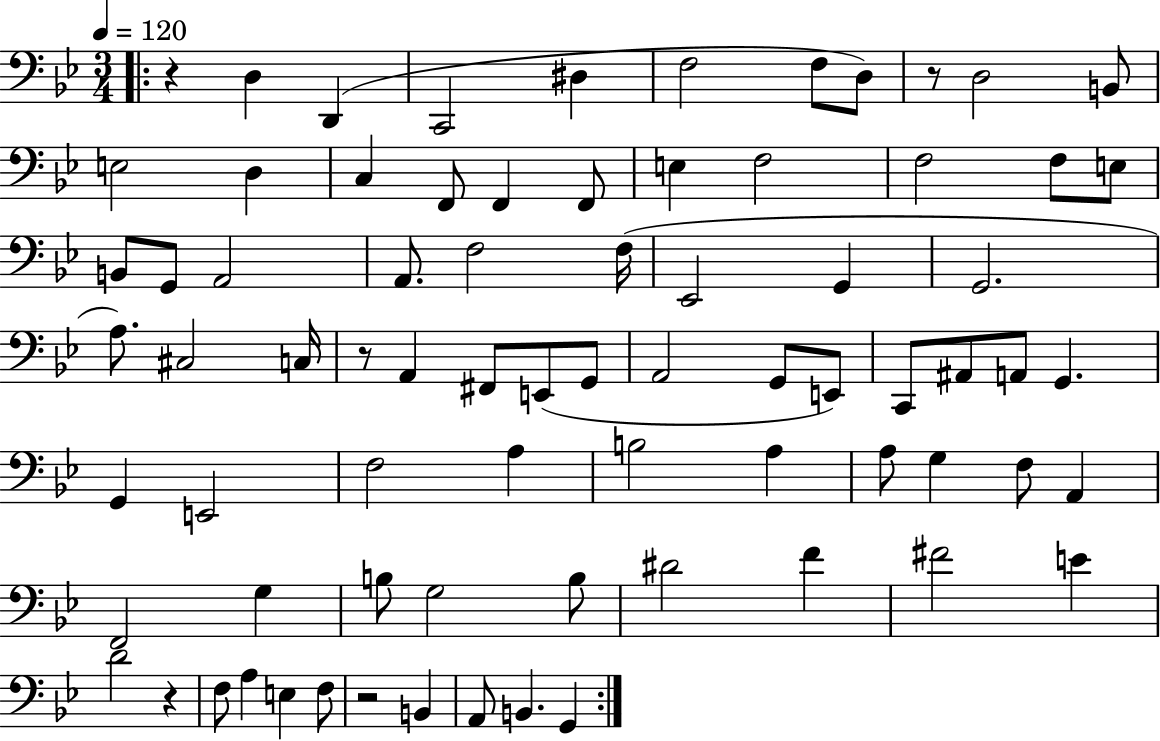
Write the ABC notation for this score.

X:1
T:
M:3/4
L:1/8
Q:1/4=120
K:Bb clef=bass
|: z2 D,2 (D,,2 | C,,4 ^D,2 | F,4 F, D,) | z D,4 =B,, |
=E,4 D,2 | C,2 F,, F,,2 F,, | =E,2 F,4 | F,4 F, =E, |
=B,, G,, A,,4 | A,,3/2 F,4 (F,/2 | E,,4 G,,2 | G,,6 |
A,3/2) ^C,4 =C,/2 | z A,,2 ^F,, (=E,, G,, | A,,4 G,, =E,,) | C,, ^A,, =A,, G,,3 |
G,,2 =E,,4 | F,4 A,2 | =B,4 A,2 | A, G,2 F, A,,2 |
F,,4 G,2 | =B, G,4 =B, | ^D4 F2 | ^F4 =E2 |
D4 z2 | F, A,2 =E,2 F, | z4 =B,,2 | A,, =B,,3 G,,2 :|